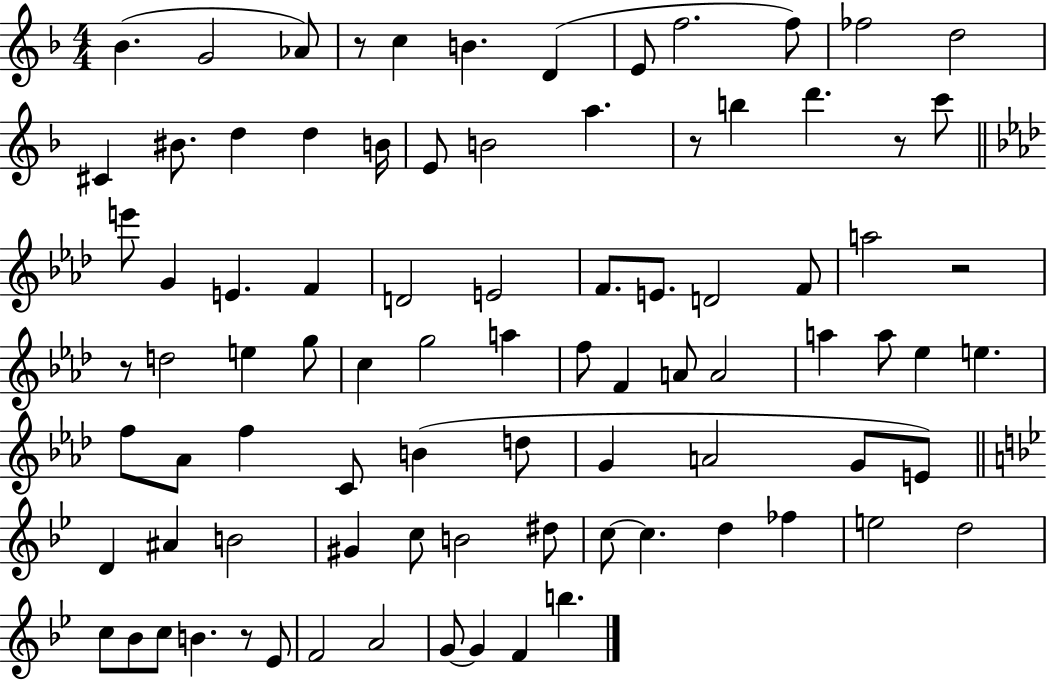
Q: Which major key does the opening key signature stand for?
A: F major